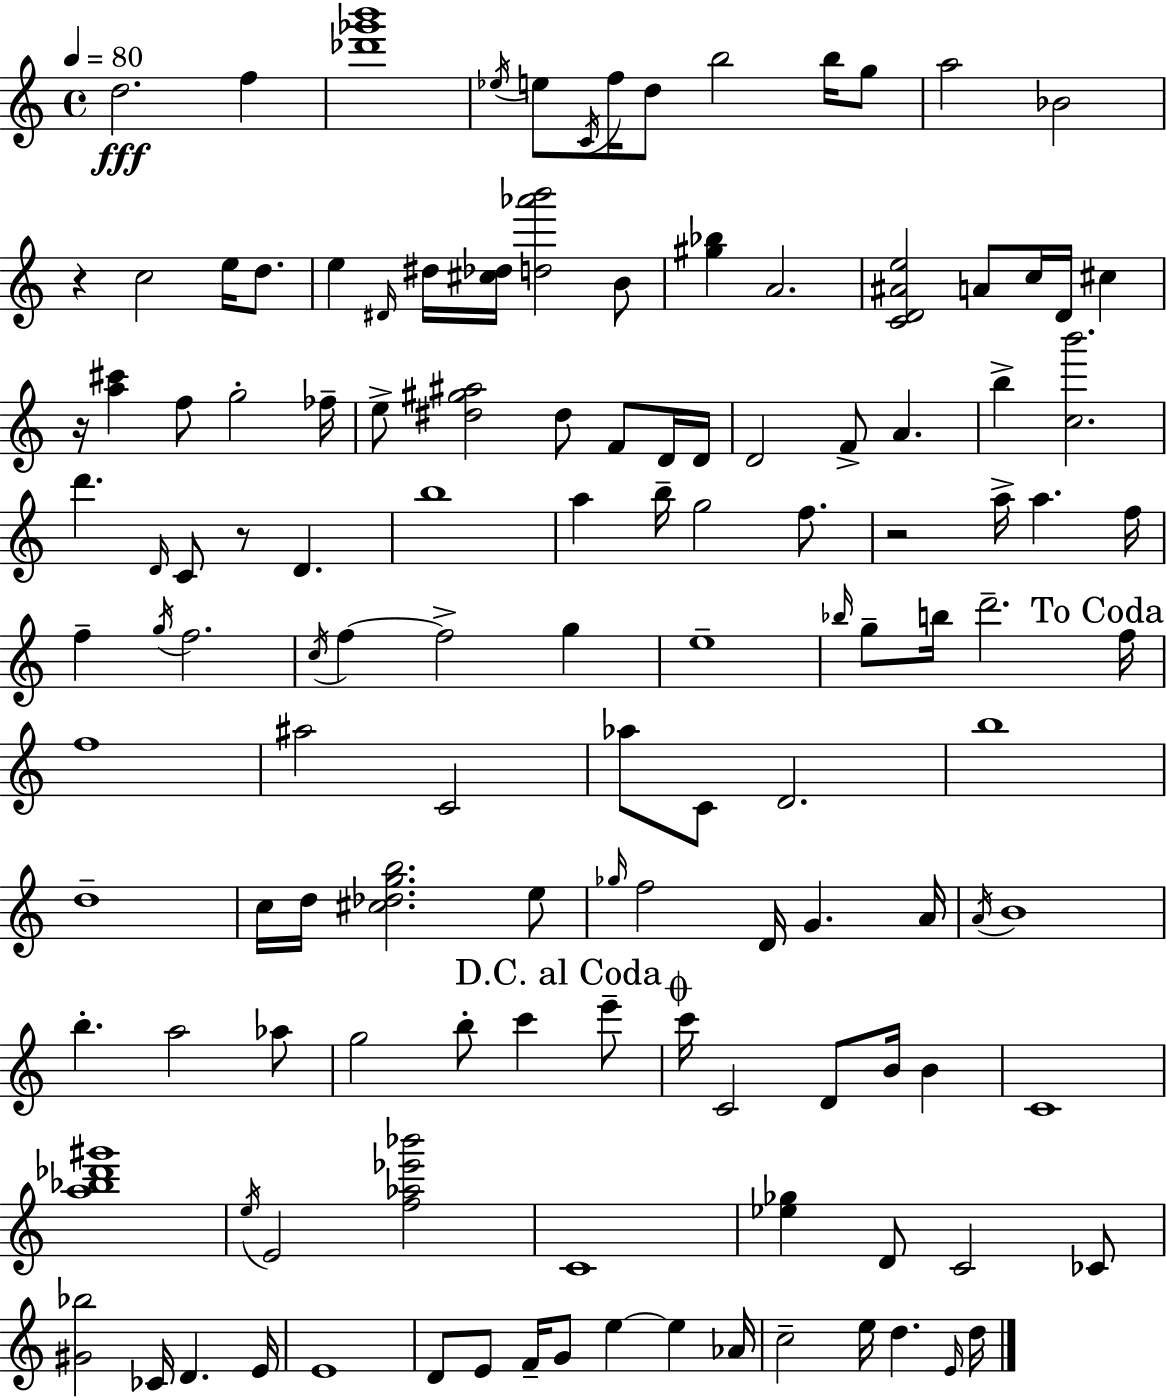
D5/h. F5/q [Db6,Gb6,B6]/w {Eb5/s} E5/e {C4/s} F5/s D5/e B5/h B5/s G5/e A5/h Bb4/h R/q C5/h E5/s D5/e. E5/q {D#4/s} D#5/s [C#5,Db5]/s [D5,Ab6,B6]/h B4/e [G#5,Bb5]/q A4/h. [C4,D4,A#4,E5]/h A4/e C5/s D4/s C#5/q R/s [A5,C#6]/q F5/e G5/h Fb5/s E5/e [D#5,G#5,A#5]/h D#5/e F4/e D4/s D4/s D4/h F4/e A4/q. B5/q [C5,B6]/h. D6/q. {D4/s} C4/e R/e D4/q. B5/w A5/q B5/s G5/h F5/e. R/h A5/s A5/q. F5/s F5/q {G5/s} F5/h. {C5/s} F5/q F5/h G5/q E5/w {Bb5/s} G5/e B5/s D6/h. F5/s F5/w A#5/h C4/h Ab5/e C4/e D4/h. B5/w D5/w C5/s D5/s [C#5,Db5,G5,B5]/h. E5/e {Gb5/s} F5/h D4/s G4/q. A4/s {A4/s} B4/w B5/q. A5/h Ab5/e G5/h B5/e C6/q E6/e C6/s C4/h D4/e B4/s B4/q C4/w [A5,Bb5,Db6,G#6]/w {E5/s} E4/h [F5,Ab5,Eb6,Bb6]/h C4/w [Eb5,Gb5]/q D4/e C4/h Cb4/e [G#4,Bb5]/h Cb4/s D4/q. E4/s E4/w D4/e E4/e F4/s G4/e E5/q E5/q Ab4/s C5/h E5/s D5/q. {E4/s} D5/s